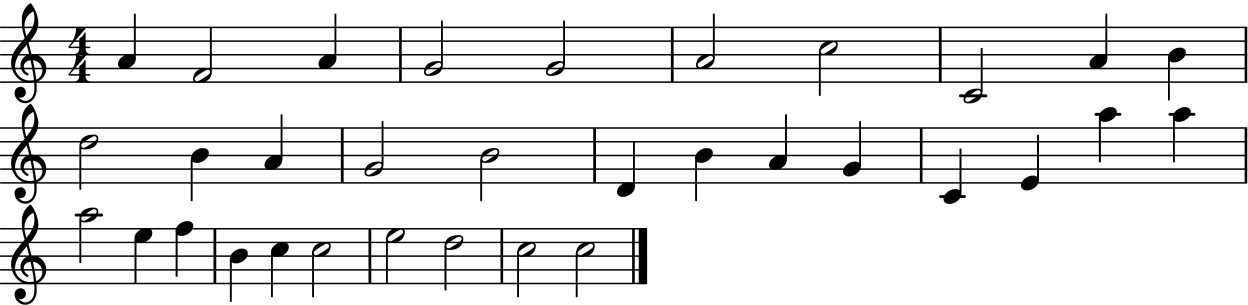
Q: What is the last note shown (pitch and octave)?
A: C5